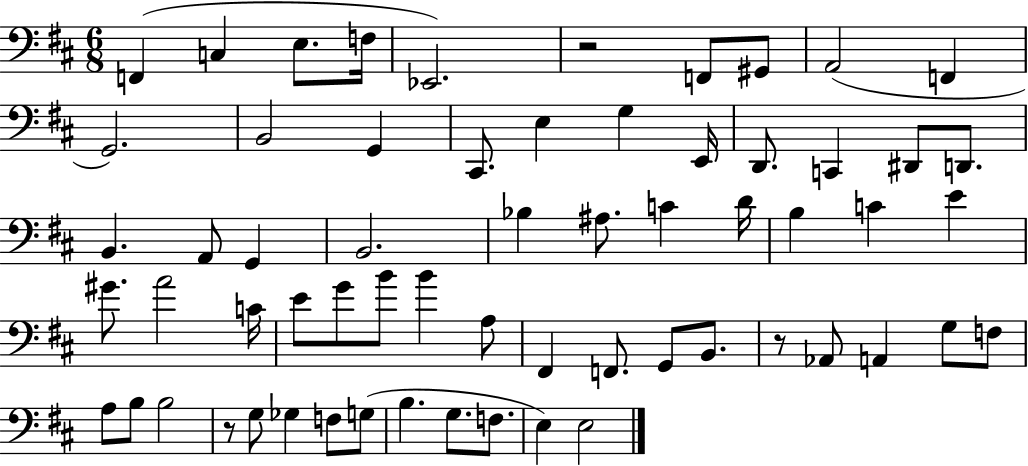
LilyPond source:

{
  \clef bass
  \numericTimeSignature
  \time 6/8
  \key d \major
  f,4( c4 e8. f16 | ees,2.) | r2 f,8 gis,8 | a,2( f,4 | \break g,2.) | b,2 g,4 | cis,8. e4 g4 e,16 | d,8. c,4 dis,8 d,8. | \break b,4. a,8 g,4 | b,2. | bes4 ais8. c'4 d'16 | b4 c'4 e'4 | \break gis'8. a'2 c'16 | e'8 g'8 b'8 b'4 a8 | fis,4 f,8. g,8 b,8. | r8 aes,8 a,4 g8 f8 | \break a8 b8 b2 | r8 g8 ges4 f8 g8( | b4. g8. f8. | e4) e2 | \break \bar "|."
}